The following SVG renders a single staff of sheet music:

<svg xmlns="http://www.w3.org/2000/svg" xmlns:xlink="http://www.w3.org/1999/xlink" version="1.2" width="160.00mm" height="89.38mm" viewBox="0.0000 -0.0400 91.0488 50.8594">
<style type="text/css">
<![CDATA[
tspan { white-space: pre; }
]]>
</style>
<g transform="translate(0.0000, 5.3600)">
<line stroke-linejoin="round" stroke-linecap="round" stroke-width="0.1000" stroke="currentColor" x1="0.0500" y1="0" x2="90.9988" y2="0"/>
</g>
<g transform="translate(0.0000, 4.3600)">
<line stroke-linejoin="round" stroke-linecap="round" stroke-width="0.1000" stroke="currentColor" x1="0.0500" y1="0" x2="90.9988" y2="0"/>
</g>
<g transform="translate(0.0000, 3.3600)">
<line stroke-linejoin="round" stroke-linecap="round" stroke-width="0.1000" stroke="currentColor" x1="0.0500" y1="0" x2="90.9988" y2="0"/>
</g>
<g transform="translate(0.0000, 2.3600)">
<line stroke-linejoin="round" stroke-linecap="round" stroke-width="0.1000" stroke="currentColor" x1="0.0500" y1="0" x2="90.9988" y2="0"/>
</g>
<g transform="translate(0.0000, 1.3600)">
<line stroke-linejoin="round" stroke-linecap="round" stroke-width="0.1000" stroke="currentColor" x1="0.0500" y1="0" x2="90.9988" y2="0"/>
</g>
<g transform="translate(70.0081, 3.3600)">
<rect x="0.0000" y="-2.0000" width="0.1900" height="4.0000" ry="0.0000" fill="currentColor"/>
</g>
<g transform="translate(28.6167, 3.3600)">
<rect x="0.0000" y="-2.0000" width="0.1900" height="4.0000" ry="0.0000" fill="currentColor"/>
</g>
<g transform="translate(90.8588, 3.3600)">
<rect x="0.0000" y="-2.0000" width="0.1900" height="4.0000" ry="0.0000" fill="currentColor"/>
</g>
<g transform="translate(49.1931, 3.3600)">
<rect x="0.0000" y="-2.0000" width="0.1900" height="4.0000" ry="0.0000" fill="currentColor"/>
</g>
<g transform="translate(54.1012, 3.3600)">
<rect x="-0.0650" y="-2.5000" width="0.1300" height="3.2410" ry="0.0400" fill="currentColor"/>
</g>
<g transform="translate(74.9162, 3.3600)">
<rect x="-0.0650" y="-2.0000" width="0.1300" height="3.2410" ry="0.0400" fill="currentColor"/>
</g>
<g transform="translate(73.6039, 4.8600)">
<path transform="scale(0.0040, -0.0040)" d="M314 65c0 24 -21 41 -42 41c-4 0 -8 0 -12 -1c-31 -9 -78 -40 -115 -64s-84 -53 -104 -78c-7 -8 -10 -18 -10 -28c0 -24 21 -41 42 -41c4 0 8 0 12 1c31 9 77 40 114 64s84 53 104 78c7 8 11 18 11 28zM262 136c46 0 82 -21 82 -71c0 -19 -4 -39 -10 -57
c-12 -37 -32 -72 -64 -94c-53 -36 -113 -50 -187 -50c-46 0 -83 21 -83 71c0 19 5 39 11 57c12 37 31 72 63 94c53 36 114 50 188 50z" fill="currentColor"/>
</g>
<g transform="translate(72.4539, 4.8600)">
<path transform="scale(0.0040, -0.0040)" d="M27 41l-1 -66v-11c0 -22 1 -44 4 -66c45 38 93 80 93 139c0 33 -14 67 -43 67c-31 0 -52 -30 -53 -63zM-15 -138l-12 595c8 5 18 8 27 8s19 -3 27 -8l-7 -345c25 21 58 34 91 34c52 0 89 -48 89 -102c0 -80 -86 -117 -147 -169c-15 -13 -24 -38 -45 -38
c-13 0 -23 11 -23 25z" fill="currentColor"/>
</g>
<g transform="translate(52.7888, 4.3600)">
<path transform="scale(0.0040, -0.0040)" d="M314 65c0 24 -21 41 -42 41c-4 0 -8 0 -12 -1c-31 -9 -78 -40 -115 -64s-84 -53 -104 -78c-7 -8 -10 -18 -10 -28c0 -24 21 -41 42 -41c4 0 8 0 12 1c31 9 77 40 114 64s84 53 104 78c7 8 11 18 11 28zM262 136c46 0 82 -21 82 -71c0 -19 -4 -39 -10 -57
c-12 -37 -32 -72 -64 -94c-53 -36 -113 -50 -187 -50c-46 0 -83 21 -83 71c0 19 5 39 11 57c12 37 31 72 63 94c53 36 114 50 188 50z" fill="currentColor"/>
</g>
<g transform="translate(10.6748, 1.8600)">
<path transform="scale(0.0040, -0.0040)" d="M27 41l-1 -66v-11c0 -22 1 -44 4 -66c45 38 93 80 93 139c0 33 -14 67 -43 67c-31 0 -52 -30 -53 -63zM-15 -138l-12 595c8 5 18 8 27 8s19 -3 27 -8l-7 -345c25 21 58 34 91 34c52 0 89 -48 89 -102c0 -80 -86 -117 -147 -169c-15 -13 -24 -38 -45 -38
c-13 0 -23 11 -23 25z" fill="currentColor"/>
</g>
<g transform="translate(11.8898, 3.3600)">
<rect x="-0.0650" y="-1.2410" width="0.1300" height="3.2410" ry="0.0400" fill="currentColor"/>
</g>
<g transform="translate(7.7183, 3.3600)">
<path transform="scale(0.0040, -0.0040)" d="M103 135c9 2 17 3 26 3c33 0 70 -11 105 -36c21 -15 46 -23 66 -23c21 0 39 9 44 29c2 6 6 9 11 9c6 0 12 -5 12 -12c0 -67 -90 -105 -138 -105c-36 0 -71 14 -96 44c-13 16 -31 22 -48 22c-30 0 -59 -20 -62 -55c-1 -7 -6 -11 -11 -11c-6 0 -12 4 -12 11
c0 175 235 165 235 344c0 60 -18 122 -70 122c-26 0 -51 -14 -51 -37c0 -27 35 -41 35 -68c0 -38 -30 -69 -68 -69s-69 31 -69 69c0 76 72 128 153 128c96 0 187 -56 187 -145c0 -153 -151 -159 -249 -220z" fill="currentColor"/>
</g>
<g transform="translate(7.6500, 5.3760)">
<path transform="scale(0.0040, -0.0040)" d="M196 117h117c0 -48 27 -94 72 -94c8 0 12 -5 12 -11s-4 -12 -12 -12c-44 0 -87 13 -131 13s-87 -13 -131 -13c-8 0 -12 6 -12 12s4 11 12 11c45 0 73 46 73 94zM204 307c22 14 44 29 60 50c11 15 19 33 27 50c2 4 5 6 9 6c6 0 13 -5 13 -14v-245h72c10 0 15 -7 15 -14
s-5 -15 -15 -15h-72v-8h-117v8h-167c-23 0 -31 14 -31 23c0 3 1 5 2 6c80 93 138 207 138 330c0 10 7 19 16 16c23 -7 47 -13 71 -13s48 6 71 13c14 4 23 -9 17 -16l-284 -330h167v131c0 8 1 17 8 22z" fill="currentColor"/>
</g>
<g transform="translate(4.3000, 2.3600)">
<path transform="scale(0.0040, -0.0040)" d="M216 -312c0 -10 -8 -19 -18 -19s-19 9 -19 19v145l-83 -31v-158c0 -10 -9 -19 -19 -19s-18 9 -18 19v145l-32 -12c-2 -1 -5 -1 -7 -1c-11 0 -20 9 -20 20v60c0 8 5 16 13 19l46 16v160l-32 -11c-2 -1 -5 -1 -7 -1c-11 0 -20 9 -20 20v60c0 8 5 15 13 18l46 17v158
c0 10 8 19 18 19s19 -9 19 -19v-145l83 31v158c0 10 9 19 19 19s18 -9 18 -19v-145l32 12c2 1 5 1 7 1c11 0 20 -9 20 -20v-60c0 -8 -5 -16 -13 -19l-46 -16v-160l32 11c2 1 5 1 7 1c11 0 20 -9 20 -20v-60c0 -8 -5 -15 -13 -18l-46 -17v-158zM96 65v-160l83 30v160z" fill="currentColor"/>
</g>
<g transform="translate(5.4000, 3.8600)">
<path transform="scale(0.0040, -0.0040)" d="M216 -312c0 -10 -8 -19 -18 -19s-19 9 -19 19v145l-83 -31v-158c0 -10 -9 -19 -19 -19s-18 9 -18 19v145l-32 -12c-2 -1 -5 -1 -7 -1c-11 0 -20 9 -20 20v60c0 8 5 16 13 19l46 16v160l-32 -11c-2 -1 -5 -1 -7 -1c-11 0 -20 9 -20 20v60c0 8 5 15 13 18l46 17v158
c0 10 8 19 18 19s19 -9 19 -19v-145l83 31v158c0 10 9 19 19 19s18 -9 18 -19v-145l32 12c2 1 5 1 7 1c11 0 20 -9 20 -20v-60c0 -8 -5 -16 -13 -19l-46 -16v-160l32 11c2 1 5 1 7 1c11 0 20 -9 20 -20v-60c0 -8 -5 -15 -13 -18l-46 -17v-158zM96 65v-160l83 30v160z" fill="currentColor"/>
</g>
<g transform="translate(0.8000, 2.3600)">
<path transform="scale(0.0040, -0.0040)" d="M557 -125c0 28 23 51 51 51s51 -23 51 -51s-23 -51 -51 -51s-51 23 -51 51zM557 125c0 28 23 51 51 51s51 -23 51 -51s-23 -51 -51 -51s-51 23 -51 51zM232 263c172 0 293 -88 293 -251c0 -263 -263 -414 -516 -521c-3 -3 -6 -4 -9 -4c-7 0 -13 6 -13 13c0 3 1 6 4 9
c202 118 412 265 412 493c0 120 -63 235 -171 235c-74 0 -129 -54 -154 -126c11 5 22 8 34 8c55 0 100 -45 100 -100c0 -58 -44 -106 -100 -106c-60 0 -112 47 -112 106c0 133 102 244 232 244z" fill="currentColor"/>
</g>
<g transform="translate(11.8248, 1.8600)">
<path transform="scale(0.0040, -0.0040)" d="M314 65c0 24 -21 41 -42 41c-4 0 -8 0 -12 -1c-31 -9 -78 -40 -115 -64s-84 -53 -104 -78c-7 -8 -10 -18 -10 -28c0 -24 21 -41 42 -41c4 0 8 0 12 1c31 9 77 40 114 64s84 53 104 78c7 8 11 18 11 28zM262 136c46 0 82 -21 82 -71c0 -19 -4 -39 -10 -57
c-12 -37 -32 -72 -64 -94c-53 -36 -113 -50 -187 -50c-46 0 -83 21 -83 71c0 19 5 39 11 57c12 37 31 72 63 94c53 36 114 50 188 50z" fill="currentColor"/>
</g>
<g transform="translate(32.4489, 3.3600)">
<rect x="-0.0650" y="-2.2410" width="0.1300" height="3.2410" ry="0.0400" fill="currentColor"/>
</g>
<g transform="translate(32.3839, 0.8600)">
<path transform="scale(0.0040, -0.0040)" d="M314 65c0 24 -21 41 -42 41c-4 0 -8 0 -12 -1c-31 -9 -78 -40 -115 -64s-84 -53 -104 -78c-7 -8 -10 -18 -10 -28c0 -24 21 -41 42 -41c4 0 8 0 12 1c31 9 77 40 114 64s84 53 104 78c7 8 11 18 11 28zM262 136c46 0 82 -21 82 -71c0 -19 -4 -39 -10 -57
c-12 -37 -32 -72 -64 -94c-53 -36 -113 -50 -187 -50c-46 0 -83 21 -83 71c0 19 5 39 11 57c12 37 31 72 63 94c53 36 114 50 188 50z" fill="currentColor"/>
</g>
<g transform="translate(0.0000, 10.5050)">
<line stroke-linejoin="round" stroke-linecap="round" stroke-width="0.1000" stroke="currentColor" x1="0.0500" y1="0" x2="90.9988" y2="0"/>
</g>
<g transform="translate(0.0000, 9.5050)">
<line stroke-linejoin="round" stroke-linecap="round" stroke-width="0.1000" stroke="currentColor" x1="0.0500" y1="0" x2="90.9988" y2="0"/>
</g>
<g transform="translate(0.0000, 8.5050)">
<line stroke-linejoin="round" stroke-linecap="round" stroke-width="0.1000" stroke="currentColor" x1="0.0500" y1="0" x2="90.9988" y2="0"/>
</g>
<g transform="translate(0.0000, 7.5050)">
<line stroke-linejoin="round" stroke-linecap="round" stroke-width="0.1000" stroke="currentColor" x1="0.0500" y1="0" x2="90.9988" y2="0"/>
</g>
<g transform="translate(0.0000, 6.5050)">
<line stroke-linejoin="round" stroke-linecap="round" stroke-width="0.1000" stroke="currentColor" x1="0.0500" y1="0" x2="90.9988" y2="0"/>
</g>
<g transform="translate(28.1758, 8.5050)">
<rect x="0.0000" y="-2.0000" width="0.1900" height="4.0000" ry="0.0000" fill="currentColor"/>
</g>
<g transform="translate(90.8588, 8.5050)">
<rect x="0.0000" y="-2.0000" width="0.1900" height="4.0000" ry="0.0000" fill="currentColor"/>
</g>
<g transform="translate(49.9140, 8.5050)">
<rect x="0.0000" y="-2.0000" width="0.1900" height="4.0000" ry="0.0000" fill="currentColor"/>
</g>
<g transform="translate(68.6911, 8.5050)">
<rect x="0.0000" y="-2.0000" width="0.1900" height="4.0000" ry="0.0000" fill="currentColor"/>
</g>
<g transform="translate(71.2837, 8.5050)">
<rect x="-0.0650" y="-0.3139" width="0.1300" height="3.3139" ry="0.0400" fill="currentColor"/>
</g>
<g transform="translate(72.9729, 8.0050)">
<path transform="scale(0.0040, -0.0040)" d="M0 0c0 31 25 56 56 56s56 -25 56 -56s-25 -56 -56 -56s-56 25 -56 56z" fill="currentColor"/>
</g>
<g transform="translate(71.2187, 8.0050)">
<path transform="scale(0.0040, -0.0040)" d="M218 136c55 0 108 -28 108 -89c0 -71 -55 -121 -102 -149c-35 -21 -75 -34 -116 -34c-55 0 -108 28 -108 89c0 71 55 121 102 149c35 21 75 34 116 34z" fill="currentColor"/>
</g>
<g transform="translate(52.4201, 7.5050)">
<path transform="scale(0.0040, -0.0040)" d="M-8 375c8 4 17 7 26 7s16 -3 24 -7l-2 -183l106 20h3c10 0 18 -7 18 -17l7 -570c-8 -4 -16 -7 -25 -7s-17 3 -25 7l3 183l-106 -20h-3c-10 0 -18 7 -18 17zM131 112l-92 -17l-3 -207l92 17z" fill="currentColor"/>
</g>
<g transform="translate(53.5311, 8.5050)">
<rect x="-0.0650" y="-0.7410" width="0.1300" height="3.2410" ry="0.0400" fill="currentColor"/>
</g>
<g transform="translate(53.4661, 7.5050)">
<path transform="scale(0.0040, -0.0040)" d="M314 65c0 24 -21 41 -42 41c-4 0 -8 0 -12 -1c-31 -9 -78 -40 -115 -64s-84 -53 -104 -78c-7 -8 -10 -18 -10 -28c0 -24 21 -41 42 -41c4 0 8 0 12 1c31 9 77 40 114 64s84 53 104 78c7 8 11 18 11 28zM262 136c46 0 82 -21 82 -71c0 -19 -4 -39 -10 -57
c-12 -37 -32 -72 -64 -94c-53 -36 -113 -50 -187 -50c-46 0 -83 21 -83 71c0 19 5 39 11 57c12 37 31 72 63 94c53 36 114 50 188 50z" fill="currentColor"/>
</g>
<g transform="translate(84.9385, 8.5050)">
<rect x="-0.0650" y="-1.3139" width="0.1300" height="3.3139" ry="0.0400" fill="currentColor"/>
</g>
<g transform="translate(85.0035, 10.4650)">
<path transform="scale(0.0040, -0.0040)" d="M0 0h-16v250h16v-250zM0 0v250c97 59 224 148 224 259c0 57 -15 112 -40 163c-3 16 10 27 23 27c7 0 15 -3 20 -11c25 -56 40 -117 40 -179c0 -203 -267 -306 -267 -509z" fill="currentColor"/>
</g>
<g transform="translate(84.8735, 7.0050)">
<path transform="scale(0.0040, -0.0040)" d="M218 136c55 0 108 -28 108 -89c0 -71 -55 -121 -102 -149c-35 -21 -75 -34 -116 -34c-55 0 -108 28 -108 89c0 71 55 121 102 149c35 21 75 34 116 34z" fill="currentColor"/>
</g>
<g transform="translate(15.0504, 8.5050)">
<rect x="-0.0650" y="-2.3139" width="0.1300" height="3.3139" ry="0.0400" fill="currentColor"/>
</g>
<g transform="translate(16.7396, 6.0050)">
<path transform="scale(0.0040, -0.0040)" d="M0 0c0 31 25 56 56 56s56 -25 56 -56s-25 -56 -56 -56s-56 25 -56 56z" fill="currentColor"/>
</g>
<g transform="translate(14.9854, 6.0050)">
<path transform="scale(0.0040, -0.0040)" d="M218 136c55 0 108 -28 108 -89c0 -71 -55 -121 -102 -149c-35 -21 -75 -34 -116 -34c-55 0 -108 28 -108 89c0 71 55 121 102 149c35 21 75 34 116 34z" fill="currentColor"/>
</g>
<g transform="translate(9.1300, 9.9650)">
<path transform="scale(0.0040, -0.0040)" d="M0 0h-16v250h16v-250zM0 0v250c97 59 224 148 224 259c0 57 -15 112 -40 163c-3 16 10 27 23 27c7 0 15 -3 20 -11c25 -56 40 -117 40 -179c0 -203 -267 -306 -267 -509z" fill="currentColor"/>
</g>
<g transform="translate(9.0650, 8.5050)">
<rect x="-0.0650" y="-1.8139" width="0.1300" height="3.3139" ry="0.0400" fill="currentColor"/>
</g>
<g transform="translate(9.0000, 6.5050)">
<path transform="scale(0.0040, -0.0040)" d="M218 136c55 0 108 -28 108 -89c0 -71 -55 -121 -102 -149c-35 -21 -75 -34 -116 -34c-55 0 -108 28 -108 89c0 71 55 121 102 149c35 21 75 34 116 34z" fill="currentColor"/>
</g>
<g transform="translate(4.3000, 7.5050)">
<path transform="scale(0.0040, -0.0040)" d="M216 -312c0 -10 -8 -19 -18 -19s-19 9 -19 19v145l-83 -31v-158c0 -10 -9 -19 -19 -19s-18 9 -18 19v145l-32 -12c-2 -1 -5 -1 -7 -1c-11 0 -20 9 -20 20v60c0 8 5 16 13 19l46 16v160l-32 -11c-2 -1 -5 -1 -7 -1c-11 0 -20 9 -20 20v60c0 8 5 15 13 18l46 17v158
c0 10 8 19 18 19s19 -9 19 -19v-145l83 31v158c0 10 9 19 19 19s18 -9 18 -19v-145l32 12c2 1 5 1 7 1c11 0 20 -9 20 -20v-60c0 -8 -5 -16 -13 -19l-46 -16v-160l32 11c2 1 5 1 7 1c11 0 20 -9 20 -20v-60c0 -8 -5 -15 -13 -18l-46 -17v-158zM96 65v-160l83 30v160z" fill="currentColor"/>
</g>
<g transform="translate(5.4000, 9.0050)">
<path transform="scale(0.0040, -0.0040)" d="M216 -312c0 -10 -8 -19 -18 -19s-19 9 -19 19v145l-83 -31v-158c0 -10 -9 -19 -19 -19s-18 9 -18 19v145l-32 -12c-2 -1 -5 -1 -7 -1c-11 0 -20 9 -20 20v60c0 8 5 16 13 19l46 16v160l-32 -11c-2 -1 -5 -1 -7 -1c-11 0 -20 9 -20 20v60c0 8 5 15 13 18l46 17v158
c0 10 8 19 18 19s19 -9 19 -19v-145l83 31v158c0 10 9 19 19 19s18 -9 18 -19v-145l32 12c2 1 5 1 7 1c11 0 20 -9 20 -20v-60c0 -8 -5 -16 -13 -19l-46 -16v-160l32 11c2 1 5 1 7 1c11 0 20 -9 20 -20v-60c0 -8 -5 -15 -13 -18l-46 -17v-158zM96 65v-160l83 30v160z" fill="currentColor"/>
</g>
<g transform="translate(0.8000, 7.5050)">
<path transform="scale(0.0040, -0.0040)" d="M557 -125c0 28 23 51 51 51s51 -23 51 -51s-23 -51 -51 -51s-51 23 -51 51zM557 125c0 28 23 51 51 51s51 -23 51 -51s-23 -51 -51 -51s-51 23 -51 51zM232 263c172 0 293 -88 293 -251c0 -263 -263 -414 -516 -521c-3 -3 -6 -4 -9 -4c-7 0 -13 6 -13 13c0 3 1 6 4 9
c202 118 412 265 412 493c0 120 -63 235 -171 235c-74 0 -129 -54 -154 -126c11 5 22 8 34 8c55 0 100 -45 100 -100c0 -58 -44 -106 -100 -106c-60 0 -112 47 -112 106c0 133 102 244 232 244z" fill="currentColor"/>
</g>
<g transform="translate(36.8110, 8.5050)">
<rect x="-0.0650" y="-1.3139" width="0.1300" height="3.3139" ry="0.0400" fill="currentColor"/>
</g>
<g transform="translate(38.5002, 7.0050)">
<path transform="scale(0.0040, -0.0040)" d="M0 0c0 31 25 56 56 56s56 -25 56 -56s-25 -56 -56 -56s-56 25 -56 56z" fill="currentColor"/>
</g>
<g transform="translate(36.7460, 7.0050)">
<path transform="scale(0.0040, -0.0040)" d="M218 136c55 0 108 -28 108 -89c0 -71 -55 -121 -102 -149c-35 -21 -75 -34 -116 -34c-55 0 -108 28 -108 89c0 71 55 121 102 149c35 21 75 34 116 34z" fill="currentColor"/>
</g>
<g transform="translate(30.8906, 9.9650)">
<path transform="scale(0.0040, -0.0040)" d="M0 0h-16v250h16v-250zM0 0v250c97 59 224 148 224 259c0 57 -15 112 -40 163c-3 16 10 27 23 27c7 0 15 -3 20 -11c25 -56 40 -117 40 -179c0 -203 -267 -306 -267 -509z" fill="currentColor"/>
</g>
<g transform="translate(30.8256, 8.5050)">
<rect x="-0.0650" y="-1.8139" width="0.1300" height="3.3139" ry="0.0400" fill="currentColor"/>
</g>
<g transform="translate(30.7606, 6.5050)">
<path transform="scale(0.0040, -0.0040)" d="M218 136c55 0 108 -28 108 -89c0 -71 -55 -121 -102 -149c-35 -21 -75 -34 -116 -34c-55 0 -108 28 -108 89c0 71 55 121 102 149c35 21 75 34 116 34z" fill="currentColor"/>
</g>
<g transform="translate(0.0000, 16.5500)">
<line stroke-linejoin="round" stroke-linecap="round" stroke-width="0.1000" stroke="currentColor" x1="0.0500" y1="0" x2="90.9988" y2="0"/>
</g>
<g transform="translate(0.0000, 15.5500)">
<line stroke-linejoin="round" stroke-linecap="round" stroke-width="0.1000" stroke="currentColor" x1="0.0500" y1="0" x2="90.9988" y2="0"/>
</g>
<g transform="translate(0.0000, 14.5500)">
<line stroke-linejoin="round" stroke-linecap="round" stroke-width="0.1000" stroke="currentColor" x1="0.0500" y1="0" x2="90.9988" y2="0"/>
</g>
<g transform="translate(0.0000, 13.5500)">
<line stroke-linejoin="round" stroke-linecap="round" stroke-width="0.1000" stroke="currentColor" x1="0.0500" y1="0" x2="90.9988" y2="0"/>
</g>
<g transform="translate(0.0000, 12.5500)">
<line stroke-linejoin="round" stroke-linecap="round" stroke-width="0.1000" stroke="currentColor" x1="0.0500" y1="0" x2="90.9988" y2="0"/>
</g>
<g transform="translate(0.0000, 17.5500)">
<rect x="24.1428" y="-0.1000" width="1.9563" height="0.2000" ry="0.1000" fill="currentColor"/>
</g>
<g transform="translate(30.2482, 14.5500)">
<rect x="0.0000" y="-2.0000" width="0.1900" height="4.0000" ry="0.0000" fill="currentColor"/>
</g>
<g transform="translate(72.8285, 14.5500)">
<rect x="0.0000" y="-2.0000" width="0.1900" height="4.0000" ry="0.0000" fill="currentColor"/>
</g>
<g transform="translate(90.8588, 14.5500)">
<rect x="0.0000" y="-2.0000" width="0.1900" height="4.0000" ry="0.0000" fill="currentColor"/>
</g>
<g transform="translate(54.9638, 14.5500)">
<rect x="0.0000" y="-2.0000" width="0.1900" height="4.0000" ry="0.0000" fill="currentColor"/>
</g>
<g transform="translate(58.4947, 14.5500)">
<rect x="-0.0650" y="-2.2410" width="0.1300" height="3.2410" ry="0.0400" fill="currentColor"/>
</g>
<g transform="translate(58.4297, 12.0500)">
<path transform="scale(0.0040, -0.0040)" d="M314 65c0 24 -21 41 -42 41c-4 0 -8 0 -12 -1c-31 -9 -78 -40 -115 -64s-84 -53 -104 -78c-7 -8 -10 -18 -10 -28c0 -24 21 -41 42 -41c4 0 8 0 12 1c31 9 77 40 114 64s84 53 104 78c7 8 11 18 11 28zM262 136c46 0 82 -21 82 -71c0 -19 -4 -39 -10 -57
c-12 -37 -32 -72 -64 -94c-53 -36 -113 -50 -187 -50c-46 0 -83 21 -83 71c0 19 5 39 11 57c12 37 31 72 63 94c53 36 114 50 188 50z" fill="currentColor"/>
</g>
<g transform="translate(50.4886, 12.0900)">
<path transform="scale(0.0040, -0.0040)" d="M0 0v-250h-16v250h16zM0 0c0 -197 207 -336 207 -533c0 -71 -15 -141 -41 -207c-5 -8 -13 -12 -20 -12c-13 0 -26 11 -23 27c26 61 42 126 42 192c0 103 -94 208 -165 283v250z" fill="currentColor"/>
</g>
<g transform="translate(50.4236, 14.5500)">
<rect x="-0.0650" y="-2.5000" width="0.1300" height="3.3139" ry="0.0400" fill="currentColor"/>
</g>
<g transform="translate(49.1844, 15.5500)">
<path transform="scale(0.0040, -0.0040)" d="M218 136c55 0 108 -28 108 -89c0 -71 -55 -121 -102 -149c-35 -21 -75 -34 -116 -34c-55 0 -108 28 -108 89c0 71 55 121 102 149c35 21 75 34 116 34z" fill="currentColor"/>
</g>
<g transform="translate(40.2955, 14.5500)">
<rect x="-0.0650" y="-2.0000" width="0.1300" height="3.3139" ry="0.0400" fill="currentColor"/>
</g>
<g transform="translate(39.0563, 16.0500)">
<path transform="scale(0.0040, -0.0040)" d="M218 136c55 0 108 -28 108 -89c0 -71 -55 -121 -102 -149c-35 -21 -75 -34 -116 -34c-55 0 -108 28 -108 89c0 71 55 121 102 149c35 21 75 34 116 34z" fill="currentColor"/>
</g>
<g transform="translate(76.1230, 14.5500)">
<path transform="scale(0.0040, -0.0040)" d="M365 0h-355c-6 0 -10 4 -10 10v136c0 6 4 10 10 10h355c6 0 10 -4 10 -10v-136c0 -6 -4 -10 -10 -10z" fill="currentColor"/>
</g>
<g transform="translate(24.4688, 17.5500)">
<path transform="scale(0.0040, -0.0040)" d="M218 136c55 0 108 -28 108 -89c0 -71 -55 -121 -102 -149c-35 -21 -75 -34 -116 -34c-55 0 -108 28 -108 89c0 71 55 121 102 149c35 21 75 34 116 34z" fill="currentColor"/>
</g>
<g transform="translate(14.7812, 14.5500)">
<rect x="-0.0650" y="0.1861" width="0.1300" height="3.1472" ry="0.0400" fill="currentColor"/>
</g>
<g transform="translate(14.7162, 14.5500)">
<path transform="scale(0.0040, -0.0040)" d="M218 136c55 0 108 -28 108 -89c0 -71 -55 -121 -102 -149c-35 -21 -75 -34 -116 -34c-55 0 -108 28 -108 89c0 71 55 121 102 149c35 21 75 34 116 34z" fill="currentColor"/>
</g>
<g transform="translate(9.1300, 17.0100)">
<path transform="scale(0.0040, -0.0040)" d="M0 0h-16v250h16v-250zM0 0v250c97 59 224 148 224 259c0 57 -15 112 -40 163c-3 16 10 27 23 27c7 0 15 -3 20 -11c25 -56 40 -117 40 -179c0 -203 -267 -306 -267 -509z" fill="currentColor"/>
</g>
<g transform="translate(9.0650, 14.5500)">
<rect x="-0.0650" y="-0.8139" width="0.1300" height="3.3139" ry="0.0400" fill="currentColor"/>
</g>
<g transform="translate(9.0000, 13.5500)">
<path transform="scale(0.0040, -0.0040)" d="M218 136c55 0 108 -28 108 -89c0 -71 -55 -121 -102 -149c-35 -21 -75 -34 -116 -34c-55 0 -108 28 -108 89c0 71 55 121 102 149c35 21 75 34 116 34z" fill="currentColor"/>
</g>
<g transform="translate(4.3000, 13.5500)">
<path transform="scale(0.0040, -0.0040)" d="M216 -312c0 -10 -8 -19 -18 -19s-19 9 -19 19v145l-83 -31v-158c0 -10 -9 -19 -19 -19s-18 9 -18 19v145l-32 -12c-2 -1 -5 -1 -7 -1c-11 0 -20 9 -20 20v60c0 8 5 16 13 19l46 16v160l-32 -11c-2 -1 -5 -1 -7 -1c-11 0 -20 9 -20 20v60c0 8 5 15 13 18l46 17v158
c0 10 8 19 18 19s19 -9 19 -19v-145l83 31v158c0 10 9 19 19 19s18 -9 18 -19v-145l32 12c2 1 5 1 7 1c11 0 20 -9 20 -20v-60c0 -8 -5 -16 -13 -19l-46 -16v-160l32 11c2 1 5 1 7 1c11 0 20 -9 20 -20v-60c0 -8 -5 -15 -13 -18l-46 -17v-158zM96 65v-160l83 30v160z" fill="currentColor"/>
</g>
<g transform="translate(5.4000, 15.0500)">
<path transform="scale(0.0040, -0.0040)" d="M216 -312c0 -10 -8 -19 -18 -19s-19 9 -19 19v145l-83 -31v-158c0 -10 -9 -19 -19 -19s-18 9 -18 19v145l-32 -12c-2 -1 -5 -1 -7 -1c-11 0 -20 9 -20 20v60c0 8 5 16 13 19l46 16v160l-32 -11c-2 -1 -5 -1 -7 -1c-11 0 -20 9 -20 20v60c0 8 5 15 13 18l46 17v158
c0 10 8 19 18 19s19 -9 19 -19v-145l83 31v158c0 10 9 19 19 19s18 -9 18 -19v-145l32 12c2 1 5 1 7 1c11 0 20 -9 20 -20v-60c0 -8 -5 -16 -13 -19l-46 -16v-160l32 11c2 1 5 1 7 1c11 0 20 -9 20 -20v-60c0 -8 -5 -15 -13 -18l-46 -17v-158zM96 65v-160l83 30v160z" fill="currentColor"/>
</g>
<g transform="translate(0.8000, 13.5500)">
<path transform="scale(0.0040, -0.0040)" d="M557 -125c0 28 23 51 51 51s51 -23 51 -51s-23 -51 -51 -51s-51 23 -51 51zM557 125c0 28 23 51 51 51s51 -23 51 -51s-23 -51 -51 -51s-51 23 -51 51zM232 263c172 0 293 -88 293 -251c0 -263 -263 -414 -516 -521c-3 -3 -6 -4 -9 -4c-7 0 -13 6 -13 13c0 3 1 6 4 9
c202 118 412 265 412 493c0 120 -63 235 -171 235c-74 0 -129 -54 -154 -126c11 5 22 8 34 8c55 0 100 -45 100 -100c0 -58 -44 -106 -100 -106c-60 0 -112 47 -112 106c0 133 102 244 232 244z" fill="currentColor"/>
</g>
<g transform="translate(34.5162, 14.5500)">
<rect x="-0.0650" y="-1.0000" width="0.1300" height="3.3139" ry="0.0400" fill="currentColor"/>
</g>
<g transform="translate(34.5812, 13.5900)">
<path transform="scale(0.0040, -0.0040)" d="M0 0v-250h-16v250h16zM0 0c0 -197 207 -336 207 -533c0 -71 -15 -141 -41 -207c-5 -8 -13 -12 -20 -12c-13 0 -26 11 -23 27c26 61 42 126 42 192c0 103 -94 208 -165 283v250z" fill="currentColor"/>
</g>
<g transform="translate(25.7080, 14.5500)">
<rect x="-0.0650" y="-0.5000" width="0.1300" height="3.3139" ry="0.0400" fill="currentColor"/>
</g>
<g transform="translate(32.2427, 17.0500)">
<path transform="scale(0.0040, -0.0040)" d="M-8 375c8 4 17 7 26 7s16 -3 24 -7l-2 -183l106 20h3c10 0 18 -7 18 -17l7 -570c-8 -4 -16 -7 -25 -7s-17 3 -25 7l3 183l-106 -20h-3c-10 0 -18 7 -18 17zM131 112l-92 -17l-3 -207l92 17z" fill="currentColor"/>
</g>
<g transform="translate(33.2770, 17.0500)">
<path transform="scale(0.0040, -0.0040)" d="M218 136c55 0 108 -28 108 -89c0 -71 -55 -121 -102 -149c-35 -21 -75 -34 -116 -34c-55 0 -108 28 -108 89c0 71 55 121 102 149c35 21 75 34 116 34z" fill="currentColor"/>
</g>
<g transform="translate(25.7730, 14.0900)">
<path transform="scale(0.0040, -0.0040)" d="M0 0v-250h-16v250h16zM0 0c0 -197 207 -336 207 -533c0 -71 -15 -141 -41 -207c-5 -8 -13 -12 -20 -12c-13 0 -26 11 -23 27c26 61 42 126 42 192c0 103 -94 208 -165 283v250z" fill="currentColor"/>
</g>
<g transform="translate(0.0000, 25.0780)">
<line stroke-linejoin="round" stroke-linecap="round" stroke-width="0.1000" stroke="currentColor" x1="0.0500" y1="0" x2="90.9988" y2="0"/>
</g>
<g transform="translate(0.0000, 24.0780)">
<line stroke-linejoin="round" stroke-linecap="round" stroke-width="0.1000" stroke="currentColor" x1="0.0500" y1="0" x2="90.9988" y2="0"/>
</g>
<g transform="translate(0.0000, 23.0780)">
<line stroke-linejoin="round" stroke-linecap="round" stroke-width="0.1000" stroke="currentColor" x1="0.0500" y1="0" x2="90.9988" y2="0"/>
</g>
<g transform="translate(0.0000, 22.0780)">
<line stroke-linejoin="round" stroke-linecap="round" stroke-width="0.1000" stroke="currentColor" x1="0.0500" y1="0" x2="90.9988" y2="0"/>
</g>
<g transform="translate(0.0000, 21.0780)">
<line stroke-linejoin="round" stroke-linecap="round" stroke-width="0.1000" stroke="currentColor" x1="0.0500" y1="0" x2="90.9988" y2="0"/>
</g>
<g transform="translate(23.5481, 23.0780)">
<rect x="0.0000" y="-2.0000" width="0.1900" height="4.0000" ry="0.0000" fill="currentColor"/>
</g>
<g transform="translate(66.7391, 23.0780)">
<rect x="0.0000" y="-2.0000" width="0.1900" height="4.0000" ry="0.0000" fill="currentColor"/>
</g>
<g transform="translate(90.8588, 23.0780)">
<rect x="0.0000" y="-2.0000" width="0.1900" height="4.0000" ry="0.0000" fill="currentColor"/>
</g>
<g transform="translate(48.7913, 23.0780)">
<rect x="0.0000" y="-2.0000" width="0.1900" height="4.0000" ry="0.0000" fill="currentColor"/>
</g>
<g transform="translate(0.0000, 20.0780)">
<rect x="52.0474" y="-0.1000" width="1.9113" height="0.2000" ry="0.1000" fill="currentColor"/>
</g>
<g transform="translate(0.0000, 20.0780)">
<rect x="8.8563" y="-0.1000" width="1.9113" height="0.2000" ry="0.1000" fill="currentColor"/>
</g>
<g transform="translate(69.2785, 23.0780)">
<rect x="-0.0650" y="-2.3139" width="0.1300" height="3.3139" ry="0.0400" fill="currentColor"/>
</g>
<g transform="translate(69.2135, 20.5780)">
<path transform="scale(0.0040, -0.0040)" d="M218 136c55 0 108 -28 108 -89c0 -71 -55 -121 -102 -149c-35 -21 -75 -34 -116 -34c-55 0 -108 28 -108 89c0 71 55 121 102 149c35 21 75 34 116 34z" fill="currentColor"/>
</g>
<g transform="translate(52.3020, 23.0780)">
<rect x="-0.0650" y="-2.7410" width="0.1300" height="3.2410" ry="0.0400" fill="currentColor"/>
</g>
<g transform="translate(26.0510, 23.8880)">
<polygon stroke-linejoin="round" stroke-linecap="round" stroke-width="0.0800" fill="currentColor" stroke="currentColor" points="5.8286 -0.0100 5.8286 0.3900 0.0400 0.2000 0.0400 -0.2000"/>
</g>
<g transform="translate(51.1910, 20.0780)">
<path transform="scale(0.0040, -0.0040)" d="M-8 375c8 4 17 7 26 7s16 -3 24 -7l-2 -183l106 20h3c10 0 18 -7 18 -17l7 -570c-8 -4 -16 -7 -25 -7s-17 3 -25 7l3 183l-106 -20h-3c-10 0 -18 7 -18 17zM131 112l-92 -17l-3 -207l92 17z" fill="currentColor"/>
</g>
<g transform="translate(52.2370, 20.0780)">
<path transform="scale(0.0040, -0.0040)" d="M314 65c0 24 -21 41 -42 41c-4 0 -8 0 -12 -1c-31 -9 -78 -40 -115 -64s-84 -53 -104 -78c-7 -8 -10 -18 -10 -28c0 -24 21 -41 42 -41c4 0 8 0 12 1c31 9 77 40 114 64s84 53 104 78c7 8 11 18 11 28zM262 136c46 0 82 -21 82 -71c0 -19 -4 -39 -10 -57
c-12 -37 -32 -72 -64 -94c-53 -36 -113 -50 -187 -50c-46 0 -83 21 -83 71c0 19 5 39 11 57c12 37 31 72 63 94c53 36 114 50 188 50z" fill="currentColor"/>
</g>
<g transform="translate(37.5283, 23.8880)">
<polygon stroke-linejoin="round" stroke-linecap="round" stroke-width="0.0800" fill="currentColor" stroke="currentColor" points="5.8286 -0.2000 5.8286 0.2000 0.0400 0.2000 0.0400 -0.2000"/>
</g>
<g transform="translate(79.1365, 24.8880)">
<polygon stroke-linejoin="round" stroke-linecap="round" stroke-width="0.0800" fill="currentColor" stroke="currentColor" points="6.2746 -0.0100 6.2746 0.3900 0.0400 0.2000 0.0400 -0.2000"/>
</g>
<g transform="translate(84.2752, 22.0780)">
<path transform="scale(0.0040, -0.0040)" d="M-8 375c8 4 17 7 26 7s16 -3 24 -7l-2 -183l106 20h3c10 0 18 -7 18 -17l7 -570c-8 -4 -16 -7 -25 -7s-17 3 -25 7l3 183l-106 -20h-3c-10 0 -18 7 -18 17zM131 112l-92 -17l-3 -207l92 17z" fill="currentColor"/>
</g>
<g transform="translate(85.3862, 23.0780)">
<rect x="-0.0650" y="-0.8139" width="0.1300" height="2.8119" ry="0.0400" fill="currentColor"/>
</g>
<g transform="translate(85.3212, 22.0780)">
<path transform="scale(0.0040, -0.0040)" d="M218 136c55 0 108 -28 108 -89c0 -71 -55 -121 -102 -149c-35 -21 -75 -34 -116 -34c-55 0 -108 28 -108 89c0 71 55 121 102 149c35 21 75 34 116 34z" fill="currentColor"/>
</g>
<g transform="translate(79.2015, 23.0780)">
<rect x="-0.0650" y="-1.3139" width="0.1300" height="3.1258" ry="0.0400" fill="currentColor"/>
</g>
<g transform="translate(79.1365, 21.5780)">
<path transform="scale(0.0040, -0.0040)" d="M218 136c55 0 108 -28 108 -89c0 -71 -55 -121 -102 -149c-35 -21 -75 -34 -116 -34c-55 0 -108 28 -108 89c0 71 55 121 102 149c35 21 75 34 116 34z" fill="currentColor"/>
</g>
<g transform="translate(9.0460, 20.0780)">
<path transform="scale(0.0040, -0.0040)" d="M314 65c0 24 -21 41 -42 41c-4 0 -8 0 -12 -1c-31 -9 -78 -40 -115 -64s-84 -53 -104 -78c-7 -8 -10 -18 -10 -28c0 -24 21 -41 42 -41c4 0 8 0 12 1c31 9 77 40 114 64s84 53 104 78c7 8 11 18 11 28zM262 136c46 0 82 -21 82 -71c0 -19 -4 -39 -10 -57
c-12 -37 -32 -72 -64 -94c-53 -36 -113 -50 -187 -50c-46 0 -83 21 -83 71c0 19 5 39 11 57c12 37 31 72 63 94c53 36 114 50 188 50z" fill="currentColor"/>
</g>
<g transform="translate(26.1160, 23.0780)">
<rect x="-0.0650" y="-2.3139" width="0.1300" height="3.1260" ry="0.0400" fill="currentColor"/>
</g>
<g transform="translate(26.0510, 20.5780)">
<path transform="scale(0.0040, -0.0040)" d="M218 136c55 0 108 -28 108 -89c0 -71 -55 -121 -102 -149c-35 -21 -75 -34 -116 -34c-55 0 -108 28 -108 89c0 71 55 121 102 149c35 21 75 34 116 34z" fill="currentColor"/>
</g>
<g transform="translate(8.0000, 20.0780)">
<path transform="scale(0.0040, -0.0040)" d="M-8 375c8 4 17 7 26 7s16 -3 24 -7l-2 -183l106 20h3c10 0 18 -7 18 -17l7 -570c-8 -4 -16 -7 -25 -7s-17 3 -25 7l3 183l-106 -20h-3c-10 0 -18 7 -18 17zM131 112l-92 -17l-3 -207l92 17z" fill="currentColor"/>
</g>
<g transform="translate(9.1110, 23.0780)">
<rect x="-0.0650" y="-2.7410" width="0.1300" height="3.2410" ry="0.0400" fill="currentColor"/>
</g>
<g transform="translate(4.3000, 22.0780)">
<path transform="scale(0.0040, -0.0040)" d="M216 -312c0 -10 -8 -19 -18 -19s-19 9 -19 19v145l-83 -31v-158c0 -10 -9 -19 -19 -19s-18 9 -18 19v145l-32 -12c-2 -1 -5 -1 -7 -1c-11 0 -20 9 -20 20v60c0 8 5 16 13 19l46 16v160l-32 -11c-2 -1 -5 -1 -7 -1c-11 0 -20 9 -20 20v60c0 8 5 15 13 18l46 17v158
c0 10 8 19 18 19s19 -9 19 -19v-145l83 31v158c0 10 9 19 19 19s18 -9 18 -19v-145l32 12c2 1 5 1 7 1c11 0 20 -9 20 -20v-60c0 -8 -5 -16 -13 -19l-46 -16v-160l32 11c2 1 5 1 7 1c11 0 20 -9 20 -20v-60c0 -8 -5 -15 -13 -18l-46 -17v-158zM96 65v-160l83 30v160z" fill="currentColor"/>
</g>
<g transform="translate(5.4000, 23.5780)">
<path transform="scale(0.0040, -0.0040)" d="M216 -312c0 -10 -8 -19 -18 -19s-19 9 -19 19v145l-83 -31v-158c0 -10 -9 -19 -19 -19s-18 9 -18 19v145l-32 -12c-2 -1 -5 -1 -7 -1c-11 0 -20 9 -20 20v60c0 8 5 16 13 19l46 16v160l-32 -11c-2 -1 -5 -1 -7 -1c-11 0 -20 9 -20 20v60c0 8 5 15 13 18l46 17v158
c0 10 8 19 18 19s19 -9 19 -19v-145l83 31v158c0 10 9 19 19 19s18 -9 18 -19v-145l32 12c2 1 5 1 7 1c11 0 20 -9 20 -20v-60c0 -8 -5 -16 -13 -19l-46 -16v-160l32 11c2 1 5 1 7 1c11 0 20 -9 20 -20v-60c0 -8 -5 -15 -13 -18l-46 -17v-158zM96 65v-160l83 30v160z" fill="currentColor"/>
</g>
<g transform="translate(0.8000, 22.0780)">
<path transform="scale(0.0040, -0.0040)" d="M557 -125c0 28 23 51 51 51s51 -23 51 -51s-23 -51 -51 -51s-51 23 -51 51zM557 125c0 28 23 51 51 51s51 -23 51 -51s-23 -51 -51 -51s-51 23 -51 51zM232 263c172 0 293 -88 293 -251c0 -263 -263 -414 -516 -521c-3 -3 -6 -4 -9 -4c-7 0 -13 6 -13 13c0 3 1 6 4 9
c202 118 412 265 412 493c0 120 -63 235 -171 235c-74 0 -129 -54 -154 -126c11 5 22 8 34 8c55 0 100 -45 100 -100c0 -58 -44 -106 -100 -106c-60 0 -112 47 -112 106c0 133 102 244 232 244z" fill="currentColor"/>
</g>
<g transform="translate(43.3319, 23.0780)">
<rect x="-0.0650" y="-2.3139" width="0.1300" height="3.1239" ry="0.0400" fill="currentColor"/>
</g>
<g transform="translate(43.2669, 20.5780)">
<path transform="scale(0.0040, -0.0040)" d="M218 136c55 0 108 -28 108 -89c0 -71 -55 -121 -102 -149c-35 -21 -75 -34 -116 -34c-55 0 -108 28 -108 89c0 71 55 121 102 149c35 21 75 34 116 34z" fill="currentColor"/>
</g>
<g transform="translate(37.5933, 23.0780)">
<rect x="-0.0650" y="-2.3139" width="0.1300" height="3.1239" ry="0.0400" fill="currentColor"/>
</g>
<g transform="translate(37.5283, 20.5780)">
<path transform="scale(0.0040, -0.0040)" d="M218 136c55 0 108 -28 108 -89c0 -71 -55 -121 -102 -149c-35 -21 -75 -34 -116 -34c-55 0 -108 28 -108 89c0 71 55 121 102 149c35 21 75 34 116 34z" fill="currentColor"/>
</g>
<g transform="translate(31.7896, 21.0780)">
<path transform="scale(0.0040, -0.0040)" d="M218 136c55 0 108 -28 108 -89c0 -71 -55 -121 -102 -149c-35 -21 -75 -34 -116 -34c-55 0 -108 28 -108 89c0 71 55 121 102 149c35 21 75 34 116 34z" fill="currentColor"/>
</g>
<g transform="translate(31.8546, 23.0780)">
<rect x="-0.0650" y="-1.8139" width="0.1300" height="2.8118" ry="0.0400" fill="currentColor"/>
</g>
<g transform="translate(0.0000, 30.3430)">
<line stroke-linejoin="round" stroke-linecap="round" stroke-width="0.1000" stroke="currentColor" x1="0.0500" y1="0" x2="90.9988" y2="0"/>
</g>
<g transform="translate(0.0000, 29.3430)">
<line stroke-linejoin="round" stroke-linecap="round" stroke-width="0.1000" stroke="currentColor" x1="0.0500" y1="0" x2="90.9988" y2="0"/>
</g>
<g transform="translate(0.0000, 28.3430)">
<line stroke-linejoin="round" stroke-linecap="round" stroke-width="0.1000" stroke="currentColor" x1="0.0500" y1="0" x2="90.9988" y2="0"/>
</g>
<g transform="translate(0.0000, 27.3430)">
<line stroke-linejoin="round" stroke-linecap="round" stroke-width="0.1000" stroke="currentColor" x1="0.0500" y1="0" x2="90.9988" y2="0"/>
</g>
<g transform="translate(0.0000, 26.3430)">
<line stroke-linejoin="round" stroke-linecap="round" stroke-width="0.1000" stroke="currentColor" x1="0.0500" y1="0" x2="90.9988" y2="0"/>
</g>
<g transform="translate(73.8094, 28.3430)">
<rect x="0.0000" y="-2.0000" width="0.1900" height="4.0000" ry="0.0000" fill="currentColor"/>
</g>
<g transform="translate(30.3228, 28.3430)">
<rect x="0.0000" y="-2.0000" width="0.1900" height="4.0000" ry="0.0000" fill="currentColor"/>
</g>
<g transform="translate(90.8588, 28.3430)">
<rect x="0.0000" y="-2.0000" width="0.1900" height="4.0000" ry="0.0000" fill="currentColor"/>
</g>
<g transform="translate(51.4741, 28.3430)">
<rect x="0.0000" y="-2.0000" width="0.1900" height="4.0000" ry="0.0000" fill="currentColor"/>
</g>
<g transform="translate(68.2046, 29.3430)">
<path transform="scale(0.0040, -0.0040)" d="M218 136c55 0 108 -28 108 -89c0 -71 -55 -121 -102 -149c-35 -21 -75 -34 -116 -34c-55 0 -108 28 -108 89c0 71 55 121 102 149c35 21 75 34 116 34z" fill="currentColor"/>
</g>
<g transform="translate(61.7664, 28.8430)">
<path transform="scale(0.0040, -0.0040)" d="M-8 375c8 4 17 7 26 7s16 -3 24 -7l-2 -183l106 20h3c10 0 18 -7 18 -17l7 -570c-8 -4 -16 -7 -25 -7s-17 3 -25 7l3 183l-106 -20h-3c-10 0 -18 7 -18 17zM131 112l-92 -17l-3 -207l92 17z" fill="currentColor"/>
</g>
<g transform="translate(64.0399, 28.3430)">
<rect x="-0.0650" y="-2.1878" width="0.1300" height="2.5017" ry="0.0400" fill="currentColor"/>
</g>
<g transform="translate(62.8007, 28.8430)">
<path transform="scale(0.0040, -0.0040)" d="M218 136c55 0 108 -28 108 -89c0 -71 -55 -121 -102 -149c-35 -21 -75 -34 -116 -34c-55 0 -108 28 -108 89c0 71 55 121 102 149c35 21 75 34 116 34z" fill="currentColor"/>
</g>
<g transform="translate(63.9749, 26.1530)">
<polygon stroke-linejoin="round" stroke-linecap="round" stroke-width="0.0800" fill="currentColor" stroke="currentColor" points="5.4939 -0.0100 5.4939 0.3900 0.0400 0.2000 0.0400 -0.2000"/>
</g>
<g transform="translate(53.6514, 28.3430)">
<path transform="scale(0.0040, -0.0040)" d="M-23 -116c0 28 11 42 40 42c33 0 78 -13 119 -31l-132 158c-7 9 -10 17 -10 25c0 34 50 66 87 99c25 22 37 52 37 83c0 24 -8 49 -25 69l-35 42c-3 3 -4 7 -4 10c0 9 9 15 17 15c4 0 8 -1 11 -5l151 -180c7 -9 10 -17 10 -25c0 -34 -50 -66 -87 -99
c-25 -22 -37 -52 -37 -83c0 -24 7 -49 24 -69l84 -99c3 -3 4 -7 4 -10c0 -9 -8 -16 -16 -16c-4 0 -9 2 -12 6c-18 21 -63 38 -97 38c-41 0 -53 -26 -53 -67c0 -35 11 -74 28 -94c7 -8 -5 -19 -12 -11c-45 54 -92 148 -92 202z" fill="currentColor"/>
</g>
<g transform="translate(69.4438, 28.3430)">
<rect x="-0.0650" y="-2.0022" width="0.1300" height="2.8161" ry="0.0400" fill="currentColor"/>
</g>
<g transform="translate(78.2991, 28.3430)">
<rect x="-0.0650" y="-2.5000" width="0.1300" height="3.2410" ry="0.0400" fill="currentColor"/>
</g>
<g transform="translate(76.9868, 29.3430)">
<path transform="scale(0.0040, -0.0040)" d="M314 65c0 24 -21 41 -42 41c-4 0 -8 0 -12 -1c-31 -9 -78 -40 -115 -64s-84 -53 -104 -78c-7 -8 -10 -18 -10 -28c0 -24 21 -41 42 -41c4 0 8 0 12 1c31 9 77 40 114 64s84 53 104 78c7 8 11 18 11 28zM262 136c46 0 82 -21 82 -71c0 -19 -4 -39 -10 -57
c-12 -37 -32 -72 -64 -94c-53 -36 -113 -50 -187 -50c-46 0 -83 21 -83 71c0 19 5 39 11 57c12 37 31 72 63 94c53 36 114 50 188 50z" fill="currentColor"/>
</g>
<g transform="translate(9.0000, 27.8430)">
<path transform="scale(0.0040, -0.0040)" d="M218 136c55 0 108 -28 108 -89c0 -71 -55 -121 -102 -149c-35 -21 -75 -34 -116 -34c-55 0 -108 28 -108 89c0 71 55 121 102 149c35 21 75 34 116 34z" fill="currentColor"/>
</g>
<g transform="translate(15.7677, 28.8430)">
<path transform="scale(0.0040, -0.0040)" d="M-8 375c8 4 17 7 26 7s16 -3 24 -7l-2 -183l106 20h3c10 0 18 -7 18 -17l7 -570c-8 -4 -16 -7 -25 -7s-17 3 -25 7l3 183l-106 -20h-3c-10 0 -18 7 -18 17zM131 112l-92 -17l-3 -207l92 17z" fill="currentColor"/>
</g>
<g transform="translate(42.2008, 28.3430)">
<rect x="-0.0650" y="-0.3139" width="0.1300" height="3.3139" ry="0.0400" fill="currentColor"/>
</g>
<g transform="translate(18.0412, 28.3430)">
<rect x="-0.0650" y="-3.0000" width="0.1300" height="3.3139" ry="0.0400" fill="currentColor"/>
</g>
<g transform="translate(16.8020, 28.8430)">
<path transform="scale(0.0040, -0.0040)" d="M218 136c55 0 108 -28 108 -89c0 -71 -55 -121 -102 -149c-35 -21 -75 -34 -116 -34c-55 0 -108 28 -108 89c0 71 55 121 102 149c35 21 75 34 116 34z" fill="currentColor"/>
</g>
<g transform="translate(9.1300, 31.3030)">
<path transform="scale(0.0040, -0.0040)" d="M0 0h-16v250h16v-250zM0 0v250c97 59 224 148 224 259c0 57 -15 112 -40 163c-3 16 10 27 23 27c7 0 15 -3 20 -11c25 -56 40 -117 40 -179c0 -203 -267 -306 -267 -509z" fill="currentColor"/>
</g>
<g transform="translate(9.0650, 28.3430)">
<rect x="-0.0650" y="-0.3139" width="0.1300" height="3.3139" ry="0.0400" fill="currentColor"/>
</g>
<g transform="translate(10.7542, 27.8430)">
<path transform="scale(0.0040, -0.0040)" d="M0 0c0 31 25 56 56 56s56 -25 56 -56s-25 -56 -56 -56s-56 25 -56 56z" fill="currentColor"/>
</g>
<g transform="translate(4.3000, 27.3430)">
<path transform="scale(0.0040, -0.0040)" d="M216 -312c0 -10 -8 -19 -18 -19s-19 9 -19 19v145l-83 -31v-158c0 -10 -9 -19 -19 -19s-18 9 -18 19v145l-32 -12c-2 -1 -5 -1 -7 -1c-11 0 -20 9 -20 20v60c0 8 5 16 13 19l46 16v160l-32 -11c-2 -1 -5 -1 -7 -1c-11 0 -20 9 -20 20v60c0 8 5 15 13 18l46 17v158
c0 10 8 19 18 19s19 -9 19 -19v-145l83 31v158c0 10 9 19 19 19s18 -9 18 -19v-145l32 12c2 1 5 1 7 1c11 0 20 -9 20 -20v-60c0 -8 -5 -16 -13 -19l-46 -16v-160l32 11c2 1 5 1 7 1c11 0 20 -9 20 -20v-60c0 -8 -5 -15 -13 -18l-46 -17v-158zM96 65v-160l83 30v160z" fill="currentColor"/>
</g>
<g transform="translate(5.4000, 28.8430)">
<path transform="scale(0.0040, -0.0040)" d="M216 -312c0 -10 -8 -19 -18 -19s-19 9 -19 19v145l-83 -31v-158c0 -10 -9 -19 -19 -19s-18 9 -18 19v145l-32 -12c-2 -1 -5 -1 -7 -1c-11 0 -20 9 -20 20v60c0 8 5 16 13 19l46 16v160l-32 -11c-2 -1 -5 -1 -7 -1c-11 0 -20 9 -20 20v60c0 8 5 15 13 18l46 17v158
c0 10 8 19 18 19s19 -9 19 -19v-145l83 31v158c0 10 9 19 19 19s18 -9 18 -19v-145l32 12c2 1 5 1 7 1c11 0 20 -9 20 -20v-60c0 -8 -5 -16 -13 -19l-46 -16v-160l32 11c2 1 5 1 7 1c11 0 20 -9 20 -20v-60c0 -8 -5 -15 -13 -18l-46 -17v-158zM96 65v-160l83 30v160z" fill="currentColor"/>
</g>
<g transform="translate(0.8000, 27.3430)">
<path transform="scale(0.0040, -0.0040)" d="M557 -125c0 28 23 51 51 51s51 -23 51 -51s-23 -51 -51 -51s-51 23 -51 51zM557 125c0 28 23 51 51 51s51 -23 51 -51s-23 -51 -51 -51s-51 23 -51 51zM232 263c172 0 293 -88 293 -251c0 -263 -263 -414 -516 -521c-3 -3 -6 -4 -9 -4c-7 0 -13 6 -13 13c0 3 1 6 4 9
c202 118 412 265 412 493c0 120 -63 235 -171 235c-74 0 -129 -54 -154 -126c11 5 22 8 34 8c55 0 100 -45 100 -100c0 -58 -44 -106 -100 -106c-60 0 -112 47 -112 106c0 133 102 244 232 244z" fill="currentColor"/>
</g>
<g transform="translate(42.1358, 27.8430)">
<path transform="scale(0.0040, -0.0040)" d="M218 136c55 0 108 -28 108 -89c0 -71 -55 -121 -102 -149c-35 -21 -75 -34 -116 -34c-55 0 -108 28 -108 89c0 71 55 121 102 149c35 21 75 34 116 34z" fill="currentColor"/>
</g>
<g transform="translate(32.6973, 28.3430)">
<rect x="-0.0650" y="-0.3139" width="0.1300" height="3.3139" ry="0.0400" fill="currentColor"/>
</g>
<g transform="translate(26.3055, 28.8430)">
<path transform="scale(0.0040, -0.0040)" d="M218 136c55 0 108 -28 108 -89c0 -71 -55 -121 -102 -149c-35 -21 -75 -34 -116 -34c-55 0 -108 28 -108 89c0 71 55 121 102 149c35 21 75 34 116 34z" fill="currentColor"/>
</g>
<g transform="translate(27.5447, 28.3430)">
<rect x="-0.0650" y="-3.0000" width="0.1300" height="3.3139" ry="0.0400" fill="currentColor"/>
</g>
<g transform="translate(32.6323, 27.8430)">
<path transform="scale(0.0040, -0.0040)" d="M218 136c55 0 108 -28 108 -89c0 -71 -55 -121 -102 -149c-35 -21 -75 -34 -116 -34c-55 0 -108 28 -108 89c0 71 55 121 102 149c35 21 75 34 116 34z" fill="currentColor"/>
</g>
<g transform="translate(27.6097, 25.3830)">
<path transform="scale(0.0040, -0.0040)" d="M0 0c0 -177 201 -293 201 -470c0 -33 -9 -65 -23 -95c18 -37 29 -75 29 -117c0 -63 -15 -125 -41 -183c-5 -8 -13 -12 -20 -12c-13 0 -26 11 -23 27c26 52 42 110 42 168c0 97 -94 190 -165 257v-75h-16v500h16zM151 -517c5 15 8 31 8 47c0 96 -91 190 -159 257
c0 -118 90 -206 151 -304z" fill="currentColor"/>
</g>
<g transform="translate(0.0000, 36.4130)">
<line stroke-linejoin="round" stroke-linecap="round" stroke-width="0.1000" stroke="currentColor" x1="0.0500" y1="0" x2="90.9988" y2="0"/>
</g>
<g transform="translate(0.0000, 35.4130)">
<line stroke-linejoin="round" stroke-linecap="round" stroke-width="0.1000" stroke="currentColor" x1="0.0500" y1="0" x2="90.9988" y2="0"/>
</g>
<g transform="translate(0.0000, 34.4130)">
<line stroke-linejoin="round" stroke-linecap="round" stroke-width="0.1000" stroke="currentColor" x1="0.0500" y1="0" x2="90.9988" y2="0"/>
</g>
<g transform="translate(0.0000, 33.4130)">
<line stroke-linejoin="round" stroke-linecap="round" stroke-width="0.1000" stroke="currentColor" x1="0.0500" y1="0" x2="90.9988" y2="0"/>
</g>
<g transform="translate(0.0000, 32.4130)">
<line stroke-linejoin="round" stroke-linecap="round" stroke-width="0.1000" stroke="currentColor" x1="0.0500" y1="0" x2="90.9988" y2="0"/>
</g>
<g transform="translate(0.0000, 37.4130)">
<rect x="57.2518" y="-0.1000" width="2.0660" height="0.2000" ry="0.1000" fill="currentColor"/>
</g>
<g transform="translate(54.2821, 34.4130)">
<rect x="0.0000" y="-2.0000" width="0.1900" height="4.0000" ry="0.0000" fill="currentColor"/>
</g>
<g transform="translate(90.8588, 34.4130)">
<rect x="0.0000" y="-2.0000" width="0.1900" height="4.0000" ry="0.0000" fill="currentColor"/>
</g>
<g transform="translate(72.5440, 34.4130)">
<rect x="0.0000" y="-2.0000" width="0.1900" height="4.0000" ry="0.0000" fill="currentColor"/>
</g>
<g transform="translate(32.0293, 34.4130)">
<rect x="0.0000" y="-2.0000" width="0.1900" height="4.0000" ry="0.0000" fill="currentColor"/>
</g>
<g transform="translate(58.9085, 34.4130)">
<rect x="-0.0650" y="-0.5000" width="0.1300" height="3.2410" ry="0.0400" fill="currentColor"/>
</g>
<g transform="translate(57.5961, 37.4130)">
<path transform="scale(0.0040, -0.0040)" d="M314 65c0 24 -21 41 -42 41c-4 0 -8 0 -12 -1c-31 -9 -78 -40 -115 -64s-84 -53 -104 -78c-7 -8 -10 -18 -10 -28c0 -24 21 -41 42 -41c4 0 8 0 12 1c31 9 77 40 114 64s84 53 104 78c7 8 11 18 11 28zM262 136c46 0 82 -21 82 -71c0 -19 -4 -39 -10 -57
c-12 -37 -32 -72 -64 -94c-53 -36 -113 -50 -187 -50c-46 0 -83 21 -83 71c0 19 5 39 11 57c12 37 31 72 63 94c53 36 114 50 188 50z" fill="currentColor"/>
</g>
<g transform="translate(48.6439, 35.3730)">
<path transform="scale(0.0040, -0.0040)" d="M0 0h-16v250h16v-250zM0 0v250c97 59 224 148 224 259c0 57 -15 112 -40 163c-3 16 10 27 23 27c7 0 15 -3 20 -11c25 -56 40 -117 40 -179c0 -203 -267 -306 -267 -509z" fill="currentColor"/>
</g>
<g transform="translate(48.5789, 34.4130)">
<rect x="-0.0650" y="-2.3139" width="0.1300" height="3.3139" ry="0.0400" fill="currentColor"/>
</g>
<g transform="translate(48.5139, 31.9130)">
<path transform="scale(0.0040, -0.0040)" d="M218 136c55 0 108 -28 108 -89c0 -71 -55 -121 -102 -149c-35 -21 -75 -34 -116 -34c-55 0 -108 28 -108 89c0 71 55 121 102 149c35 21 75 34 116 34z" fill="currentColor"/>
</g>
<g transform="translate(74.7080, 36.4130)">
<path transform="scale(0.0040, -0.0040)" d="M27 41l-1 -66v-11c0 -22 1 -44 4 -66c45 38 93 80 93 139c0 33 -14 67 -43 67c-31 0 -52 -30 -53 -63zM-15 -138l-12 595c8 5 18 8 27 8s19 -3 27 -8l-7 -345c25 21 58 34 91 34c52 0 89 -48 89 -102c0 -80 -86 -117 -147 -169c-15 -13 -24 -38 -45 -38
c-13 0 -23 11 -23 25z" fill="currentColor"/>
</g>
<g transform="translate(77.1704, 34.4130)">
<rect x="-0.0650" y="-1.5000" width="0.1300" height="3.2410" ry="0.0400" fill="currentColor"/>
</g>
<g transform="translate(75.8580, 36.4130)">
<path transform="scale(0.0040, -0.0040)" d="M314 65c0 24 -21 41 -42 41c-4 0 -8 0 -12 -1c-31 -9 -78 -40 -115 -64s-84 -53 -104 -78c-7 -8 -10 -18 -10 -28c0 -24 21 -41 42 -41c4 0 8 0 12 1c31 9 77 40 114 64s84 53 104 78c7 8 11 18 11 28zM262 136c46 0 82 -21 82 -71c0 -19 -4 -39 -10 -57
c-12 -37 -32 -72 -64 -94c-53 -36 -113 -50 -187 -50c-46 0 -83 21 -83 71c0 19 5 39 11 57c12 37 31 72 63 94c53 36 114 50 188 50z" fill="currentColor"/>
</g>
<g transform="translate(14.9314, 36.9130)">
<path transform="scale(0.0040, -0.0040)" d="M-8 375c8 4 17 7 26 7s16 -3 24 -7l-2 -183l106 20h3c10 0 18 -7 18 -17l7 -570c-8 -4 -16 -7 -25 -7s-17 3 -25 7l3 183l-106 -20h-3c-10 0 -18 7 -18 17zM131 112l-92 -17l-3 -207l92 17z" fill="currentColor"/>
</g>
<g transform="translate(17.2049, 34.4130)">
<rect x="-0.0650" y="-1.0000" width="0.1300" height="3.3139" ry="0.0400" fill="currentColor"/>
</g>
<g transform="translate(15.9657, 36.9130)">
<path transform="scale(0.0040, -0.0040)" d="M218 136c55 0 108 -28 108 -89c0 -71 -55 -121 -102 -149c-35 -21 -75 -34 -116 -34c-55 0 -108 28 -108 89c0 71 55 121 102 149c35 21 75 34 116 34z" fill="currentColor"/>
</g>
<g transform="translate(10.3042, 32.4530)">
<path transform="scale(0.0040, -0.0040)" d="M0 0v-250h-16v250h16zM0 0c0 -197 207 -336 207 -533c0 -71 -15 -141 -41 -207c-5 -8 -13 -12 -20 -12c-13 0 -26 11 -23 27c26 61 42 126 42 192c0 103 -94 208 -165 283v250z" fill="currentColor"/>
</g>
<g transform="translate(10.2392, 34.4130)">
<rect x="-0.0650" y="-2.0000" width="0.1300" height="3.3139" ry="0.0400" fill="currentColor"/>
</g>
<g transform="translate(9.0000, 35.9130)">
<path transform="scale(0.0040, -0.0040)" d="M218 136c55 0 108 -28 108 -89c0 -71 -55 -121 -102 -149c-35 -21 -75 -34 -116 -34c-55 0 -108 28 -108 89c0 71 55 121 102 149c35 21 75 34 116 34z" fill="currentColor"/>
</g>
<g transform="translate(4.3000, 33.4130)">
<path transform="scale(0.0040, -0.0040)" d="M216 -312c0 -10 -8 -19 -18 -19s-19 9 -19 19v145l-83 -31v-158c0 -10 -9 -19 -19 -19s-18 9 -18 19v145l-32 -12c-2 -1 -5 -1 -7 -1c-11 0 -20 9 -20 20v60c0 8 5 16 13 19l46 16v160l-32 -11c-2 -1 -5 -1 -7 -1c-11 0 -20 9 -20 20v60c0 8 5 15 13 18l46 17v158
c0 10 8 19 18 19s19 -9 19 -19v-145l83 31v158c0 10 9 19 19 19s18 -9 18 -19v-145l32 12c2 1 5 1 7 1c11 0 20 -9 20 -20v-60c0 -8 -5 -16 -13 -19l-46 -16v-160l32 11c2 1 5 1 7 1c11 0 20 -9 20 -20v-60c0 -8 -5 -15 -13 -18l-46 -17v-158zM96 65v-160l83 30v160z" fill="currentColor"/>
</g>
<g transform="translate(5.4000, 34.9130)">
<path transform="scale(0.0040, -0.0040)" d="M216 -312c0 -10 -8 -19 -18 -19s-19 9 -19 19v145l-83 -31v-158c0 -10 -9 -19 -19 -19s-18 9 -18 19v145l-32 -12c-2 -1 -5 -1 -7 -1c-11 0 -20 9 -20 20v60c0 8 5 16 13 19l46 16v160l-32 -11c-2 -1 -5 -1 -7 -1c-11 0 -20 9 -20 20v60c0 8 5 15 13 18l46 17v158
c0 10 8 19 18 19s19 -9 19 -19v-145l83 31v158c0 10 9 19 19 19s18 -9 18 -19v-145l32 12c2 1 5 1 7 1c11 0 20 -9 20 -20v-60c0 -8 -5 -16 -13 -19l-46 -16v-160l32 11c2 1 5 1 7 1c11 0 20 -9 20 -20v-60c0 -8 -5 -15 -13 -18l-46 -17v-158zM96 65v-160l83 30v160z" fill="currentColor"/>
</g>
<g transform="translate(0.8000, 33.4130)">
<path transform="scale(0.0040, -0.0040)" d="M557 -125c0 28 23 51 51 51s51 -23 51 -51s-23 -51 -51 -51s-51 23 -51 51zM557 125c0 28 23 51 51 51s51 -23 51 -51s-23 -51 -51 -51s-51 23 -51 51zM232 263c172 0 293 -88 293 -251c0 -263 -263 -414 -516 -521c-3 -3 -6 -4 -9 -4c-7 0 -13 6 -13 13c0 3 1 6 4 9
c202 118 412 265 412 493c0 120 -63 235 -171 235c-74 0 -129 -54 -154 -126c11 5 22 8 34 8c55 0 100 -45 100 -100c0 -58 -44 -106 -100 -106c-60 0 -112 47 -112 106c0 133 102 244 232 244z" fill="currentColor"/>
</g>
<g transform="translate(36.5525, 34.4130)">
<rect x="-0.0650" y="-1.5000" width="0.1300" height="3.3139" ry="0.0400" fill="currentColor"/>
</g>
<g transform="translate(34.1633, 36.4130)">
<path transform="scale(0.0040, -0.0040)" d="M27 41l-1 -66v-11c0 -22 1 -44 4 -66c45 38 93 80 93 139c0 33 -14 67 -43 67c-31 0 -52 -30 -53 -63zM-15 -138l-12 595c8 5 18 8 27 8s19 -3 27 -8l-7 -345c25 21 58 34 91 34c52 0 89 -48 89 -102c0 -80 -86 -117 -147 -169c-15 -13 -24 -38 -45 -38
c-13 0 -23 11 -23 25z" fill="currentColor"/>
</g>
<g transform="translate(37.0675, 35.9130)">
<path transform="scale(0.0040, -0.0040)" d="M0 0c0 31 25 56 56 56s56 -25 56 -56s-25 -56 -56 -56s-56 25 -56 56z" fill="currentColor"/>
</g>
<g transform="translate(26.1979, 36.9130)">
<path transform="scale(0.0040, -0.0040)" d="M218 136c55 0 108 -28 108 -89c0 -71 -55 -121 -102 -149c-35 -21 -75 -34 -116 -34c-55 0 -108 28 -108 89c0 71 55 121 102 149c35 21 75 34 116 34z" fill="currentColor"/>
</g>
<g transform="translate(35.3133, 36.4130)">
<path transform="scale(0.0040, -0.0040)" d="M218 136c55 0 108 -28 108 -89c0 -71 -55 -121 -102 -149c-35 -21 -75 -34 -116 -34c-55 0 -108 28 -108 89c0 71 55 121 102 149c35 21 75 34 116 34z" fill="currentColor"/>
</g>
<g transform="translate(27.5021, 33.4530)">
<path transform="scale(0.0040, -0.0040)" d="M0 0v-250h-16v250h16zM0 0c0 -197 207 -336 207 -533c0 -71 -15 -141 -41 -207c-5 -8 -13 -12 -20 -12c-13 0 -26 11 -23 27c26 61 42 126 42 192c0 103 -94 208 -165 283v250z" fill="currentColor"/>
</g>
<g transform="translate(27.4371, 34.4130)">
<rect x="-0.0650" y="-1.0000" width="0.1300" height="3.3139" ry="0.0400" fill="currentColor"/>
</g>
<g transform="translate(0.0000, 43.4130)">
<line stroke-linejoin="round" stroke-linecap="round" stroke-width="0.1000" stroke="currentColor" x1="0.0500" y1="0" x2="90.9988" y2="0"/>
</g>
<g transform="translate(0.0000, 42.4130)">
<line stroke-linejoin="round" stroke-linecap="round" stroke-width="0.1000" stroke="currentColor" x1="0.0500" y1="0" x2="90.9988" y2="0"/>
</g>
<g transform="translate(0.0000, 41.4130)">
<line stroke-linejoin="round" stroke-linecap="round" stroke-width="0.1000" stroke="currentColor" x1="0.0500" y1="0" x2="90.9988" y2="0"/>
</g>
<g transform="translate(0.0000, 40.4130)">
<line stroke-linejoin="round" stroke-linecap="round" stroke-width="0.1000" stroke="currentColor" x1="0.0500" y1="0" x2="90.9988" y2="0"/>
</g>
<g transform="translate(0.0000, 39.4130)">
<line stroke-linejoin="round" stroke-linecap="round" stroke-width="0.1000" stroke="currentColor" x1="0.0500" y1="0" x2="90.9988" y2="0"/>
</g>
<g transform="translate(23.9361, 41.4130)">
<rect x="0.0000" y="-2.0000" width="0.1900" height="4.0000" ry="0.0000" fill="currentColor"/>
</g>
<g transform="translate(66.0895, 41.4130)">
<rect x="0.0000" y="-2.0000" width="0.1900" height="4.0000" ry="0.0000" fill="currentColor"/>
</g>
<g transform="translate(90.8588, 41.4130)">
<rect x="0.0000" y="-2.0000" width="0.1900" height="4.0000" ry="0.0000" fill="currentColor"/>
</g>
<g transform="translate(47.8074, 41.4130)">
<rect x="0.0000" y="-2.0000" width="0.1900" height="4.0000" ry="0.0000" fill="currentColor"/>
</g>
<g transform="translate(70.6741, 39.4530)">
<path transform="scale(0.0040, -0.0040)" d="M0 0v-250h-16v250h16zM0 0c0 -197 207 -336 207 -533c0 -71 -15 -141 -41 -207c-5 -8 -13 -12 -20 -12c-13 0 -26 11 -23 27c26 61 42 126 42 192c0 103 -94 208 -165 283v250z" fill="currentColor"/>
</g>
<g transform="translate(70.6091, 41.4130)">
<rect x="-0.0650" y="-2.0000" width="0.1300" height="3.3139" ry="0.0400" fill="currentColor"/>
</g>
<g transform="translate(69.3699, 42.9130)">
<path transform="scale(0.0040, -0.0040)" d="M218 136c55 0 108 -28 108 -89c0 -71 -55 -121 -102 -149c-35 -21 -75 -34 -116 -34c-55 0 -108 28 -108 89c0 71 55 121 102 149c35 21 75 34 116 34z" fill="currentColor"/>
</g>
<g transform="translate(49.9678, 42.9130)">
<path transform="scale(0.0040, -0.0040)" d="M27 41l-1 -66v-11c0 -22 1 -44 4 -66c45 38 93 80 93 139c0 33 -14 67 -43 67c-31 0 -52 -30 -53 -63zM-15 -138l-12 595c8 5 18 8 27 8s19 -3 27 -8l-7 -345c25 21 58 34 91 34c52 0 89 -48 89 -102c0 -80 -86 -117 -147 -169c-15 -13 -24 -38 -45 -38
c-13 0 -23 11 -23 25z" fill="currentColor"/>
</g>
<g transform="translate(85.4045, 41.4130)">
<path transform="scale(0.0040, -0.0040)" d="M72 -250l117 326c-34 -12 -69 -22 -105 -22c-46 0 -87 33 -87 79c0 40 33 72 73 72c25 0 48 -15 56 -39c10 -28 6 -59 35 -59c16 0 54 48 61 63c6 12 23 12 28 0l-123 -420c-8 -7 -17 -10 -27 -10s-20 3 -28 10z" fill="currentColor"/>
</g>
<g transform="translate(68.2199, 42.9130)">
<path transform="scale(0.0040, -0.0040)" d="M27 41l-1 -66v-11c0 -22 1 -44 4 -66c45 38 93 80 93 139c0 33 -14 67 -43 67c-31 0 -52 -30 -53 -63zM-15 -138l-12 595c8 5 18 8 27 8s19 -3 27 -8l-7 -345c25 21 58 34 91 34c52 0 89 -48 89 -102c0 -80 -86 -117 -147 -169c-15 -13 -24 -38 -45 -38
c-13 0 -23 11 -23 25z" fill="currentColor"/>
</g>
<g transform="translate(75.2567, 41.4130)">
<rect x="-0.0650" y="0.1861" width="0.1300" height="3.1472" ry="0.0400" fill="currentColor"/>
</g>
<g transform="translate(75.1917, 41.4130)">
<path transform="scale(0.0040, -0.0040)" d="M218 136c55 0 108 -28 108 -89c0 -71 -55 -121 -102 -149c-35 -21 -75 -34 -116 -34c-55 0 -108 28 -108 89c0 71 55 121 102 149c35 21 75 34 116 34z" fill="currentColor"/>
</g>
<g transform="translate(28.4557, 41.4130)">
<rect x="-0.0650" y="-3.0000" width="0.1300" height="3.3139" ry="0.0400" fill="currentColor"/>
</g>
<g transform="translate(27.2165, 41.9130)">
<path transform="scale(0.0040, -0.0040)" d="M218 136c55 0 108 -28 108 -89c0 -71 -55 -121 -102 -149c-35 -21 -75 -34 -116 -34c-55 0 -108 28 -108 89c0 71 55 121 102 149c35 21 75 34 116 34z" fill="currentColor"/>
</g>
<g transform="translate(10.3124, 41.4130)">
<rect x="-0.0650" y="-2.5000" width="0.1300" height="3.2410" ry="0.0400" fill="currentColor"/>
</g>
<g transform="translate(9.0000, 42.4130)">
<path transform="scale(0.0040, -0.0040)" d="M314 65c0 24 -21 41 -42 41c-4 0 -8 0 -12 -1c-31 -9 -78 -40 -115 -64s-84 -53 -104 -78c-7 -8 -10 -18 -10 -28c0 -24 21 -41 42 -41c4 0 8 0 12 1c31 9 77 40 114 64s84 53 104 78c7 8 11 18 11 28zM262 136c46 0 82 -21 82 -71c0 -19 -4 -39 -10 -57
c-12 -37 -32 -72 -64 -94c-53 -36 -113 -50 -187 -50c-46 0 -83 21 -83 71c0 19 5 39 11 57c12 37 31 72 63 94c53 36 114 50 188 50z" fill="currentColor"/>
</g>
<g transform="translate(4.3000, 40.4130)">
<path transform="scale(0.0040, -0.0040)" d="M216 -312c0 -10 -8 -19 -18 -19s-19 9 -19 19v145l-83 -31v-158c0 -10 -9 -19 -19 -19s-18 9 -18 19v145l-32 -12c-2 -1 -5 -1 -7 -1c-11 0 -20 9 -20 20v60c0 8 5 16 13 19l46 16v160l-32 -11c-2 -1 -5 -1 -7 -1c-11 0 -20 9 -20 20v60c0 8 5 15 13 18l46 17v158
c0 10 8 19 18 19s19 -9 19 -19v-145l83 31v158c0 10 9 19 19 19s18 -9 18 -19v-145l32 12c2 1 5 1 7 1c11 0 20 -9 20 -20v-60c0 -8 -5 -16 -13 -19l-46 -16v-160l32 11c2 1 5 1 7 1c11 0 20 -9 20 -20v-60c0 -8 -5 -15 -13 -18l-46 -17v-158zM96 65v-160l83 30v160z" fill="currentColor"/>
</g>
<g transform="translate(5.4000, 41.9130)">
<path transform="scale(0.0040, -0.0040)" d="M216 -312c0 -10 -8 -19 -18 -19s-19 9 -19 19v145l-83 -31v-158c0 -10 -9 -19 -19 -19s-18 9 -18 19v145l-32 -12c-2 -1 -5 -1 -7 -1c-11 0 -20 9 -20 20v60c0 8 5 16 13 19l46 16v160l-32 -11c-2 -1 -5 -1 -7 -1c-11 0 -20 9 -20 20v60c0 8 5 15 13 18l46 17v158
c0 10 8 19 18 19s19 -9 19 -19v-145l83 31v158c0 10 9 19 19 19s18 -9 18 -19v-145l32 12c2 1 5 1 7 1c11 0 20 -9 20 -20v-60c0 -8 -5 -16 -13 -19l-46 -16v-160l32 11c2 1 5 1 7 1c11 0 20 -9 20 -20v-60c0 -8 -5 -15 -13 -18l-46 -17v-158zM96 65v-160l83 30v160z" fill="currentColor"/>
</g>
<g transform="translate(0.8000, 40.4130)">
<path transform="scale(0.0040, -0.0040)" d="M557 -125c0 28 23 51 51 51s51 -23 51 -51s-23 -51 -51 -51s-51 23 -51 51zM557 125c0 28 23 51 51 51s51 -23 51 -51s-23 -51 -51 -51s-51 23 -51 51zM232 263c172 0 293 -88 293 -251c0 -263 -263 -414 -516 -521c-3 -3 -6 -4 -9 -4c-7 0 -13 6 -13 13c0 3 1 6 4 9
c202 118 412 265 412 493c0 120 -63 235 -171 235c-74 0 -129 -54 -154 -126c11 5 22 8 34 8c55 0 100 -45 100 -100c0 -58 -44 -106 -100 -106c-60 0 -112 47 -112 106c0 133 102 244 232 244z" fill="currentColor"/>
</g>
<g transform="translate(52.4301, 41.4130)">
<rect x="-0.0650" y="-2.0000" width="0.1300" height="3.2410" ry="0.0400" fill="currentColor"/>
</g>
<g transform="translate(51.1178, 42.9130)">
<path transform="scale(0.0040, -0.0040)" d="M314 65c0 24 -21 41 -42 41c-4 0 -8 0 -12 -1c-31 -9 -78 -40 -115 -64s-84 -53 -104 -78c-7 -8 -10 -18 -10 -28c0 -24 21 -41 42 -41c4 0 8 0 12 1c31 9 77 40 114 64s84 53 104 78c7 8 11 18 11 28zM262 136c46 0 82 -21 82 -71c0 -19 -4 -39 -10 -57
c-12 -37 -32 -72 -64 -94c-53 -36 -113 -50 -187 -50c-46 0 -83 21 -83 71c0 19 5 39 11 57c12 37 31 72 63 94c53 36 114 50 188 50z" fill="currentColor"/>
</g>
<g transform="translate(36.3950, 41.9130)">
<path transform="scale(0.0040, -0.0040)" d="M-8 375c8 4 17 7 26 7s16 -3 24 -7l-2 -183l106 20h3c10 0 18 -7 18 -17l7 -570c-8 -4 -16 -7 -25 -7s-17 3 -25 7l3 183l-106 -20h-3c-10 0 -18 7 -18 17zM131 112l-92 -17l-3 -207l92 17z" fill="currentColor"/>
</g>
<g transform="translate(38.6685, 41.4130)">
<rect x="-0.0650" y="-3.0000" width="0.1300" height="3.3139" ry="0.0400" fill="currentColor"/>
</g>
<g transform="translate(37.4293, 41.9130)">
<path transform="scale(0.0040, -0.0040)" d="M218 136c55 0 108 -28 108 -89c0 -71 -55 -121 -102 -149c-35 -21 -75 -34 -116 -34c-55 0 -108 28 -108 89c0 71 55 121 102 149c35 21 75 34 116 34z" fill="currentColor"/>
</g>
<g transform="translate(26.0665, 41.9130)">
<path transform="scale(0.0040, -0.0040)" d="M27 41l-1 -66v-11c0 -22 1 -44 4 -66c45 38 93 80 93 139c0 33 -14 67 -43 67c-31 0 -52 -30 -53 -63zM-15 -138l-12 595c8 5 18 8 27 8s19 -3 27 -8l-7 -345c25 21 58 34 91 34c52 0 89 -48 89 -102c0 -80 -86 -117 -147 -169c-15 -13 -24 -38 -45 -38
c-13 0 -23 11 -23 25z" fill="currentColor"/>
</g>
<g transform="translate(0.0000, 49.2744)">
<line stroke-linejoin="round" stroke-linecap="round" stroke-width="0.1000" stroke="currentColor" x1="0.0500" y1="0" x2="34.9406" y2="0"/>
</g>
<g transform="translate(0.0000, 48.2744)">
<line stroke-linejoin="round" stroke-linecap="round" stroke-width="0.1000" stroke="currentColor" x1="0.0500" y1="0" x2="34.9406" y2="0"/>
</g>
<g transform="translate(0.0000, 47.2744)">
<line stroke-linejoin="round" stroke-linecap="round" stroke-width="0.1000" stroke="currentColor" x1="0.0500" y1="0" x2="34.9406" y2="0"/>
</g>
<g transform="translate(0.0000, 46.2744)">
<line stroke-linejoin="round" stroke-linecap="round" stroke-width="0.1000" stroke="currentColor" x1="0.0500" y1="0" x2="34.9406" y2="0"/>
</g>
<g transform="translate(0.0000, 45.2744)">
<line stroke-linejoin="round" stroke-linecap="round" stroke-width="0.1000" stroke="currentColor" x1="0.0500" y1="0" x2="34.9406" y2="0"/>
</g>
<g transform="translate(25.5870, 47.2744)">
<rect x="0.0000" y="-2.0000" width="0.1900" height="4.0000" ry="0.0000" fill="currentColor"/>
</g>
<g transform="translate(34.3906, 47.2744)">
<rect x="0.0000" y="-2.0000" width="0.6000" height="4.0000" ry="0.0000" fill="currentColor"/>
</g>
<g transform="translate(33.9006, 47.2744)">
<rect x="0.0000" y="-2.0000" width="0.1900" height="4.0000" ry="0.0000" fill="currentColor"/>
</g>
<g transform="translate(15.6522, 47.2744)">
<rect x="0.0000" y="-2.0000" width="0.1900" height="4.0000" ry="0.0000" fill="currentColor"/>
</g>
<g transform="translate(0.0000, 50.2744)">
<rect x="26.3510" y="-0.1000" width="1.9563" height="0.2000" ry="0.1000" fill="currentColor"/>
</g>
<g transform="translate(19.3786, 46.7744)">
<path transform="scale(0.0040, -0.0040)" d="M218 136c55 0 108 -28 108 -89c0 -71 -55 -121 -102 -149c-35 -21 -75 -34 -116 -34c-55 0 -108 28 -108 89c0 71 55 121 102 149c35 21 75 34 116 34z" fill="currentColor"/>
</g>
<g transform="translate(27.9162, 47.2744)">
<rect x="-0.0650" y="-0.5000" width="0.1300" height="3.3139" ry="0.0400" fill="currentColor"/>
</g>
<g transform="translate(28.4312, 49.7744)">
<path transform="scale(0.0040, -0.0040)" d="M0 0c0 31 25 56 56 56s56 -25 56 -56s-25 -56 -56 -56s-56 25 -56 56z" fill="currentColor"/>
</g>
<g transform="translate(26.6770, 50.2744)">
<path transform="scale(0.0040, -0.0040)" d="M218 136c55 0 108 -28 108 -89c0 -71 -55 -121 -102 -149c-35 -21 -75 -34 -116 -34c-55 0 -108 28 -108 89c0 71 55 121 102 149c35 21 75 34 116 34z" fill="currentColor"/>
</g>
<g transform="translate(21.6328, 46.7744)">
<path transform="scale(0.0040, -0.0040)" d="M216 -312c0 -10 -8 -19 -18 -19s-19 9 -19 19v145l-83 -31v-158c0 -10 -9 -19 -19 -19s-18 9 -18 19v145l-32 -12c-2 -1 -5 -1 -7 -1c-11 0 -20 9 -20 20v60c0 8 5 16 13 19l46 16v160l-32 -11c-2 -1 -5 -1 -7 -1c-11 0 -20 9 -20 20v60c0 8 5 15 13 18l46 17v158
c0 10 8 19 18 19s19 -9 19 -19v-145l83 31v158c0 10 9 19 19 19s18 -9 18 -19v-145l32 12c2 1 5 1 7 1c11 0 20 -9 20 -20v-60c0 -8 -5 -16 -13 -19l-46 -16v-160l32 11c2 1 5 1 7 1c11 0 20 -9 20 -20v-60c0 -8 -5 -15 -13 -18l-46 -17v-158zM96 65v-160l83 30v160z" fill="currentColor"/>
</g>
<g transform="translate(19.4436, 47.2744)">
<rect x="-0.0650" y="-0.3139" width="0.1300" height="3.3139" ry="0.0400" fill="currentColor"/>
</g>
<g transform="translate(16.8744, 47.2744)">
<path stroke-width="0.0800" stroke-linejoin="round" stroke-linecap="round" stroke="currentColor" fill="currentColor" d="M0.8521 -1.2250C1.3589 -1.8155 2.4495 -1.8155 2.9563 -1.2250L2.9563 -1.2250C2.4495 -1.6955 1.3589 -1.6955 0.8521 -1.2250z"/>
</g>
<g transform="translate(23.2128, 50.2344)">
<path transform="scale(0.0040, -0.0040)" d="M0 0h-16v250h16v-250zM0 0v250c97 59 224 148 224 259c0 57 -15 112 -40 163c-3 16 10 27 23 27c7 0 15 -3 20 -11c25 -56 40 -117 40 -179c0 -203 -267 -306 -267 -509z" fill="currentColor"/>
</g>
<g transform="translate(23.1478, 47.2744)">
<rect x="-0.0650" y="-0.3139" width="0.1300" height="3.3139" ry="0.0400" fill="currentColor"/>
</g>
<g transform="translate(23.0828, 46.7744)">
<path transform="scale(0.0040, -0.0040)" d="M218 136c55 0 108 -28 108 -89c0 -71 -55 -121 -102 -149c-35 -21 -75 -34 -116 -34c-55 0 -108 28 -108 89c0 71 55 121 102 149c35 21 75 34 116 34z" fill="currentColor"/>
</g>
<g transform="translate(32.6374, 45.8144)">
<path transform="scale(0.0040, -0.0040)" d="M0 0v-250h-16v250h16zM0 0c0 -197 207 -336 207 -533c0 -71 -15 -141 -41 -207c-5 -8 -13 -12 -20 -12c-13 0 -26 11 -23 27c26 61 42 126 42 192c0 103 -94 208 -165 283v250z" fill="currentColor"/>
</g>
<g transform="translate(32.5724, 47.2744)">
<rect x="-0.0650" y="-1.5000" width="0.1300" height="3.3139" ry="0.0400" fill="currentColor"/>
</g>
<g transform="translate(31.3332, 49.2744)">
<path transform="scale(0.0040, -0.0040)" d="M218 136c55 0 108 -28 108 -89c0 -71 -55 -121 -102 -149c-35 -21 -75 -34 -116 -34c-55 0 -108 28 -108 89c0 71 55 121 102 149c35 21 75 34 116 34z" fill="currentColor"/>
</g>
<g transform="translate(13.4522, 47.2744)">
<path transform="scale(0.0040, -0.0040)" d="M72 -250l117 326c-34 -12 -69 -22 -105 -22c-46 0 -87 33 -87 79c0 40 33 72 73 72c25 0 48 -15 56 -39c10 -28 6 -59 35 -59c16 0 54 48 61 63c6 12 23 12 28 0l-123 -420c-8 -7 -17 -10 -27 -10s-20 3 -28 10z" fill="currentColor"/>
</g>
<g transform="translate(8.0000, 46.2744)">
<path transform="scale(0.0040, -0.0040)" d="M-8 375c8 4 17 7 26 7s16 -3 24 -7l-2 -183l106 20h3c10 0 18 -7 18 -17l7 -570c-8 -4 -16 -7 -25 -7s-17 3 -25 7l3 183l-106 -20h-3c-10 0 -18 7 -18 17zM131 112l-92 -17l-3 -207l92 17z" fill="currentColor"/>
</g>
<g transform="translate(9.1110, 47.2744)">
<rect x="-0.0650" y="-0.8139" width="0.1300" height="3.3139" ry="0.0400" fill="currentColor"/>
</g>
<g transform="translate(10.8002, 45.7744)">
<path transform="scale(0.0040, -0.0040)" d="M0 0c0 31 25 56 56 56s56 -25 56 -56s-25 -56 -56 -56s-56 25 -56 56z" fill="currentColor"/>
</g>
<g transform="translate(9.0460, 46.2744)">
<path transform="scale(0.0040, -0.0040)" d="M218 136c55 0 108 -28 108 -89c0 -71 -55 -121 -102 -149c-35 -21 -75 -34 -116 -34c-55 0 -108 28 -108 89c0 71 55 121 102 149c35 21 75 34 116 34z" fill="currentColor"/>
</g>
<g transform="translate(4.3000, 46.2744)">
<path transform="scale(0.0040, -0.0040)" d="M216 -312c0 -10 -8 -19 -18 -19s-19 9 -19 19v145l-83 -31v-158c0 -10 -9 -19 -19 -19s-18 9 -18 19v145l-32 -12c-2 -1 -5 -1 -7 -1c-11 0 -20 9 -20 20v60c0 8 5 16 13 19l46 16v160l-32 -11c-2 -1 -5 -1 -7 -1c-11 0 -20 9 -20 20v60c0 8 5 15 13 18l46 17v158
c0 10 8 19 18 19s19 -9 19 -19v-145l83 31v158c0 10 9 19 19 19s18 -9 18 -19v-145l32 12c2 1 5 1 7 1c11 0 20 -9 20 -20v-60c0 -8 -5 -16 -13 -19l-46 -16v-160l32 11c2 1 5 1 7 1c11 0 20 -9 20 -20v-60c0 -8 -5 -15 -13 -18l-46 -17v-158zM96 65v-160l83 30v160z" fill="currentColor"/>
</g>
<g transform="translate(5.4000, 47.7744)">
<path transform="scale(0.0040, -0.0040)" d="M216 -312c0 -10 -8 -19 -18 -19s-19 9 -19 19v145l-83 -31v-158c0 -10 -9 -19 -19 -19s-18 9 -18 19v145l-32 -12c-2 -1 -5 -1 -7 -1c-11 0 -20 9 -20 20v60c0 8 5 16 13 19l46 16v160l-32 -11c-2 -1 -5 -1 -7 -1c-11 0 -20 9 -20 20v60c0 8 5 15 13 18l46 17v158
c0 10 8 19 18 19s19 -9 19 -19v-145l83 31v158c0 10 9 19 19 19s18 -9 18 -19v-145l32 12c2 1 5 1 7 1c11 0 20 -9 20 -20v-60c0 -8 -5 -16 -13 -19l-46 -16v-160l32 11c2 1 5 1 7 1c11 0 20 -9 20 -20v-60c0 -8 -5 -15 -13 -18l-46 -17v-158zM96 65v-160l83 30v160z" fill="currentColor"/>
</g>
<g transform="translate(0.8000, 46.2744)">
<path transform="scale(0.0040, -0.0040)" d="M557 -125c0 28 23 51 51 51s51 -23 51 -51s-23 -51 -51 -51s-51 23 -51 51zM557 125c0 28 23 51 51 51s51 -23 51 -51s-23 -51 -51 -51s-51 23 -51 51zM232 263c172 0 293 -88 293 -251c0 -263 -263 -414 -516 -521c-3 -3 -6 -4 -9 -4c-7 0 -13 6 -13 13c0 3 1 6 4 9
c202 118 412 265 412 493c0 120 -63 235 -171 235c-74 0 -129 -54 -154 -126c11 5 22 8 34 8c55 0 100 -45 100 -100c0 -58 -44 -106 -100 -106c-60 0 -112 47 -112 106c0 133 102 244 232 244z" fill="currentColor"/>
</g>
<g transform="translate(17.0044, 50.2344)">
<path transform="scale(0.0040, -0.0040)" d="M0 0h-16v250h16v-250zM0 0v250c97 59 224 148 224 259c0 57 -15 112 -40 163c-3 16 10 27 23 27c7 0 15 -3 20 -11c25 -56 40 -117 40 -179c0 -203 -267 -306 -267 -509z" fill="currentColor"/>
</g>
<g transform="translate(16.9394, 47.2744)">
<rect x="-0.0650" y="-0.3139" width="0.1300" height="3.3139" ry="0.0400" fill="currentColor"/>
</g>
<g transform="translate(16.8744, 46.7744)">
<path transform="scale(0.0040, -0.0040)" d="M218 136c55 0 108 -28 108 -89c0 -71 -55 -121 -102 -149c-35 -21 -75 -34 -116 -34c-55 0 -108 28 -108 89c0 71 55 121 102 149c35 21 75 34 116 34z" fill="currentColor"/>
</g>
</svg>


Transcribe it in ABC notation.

X:1
T:
M:2/4
L:1/8
K:D clef=bass
_G,4 | B,4 | B,,4 | _A,,4 |
A, B,3 | A, G,3 | =F,4 | E,3 G, |
F, D,2 E,, | =F,, A,,2 B,, | B,4 | z4 |
=C4 | B, A, B, B, | =C4 | B,2 G, =F, |
E,3/2 =C,2 =C,/2 | E,2 E,2 | z2 =C, B,, | B,,4 |
A,, =F,,2 =F,, | _G,,3 B, | E,,4 | _G,,4 |
B,,4 | _C,2 =C,2 | _A,,4 | _A,, D,2 z |
=F,3 z | E,- E,2 ^E, | E,,3 G,, |]